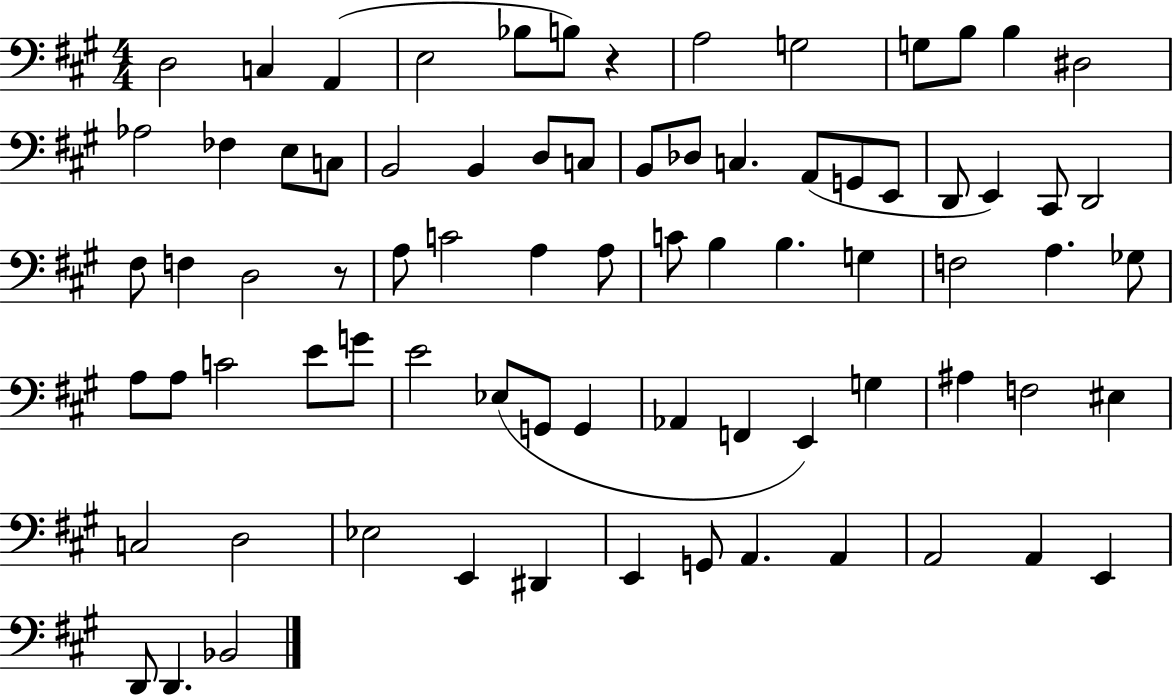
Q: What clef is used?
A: bass